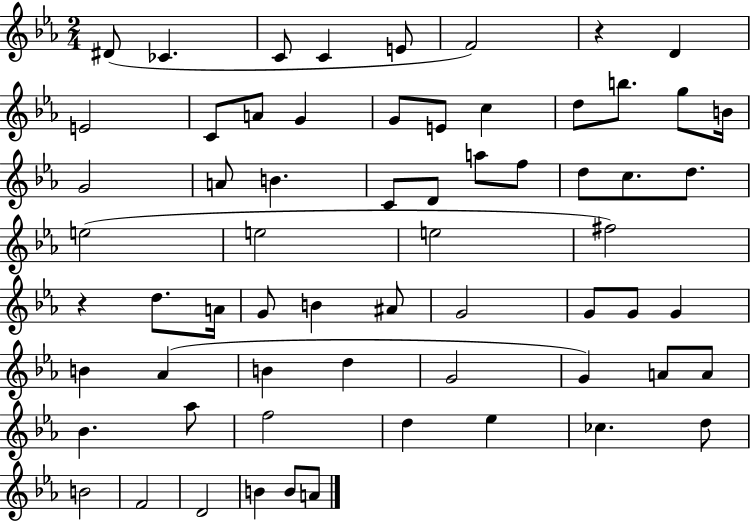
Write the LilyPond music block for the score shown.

{
  \clef treble
  \numericTimeSignature
  \time 2/4
  \key ees \major
  dis'8( ces'4. | c'8 c'4 e'8 | f'2) | r4 d'4 | \break e'2 | c'8 a'8 g'4 | g'8 e'8 c''4 | d''8 b''8. g''8 b'16 | \break g'2 | a'8 b'4. | c'8 d'8 a''8 f''8 | d''8 c''8. d''8. | \break e''2( | e''2 | e''2 | fis''2) | \break r4 d''8. a'16 | g'8 b'4 ais'8 | g'2 | g'8 g'8 g'4 | \break b'4 aes'4( | b'4 d''4 | g'2 | g'4) a'8 a'8 | \break bes'4. aes''8 | f''2 | d''4 ees''4 | ces''4. d''8 | \break b'2 | f'2 | d'2 | b'4 b'8 a'8 | \break \bar "|."
}